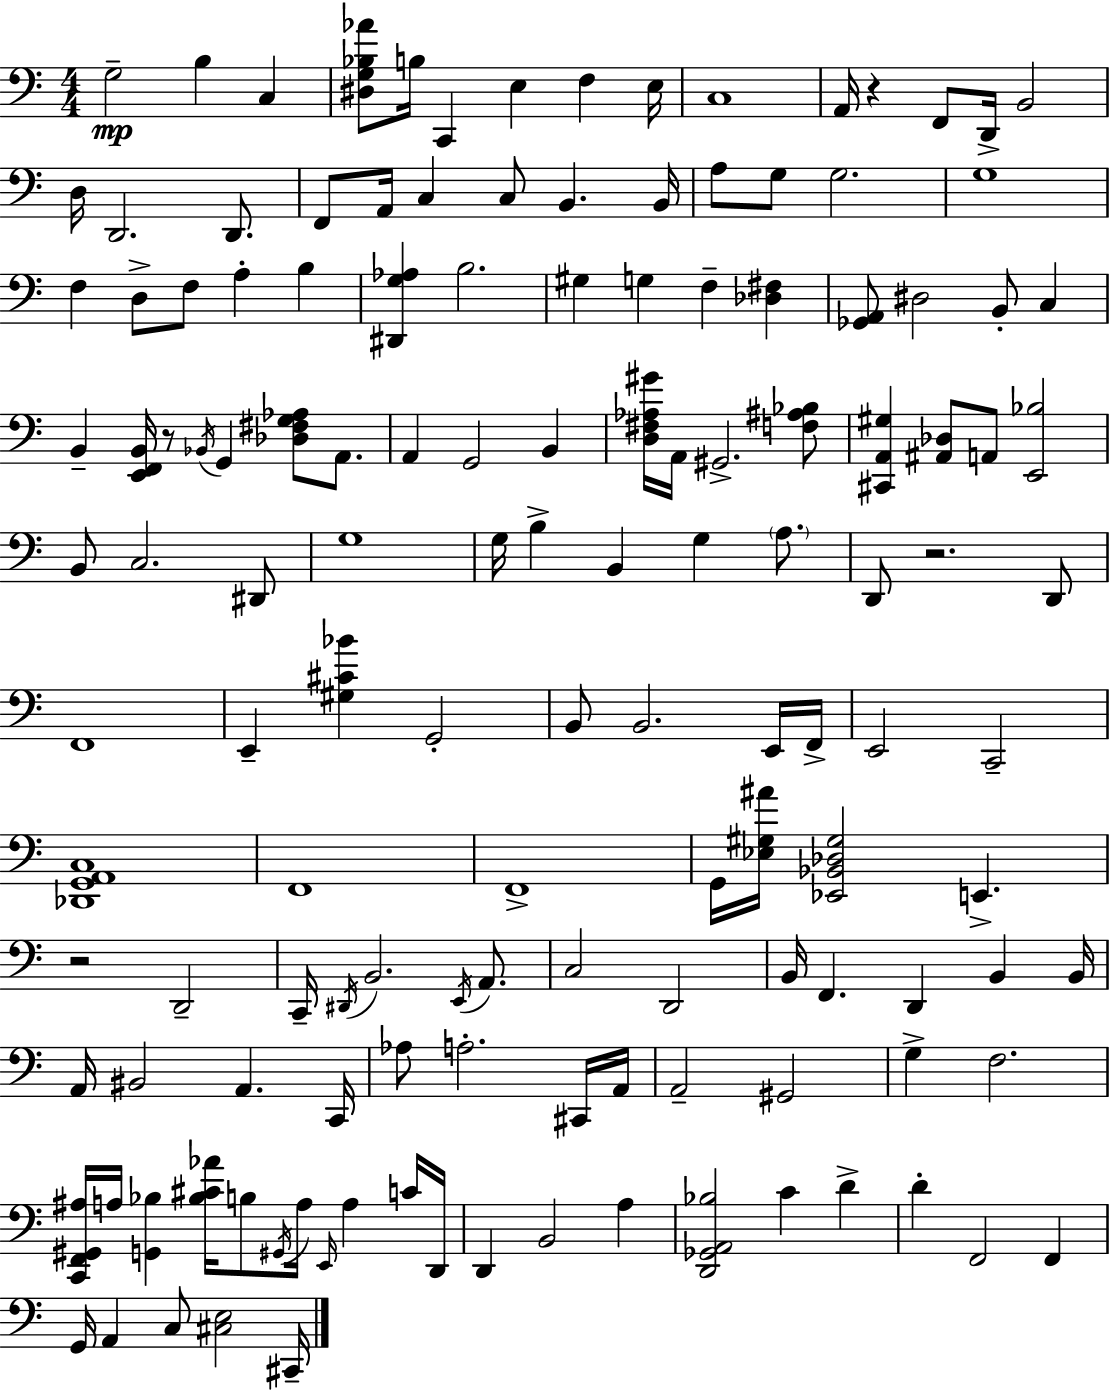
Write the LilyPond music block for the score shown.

{
  \clef bass
  \numericTimeSignature
  \time 4/4
  \key a \minor
  g2--\mp b4 c4 | <dis g bes aes'>8 b16 c,4 e4 f4 e16 | c1 | a,16 r4 f,8 d,16-> b,2 | \break d16 d,2. d,8. | f,8 a,16 c4 c8 b,4. b,16 | a8 g8 g2. | g1 | \break f4 d8-> f8 a4-. b4 | <dis, g aes>4 b2. | gis4 g4 f4-- <des fis>4 | <ges, a,>8 dis2 b,8-. c4 | \break b,4-- <e, f, b,>16 r8 \acciaccatura { bes,16 } g,4 <des fis g aes>8 a,8. | a,4 g,2 b,4 | <d fis aes gis'>16 a,16 gis,2.-> <f ais bes>8 | <cis, a, gis>4 <ais, des>8 a,8 <e, bes>2 | \break b,8 c2. dis,8 | g1 | g16 b4-> b,4 g4 \parenthesize a8. | d,8 r2. d,8 | \break f,1 | e,4-- <gis cis' bes'>4 g,2-. | b,8 b,2. e,16 f,16-> | e,2 c,2-- | \break <des, g, a, c>1 | f,1 | f,1-> | g,16 <ees gis ais'>16 <ees, bes, des gis>2 e,4.-> | \break r2 d,2-- | c,16-- \acciaccatura { dis,16 } b,2. \acciaccatura { e,16 } a,8. | c2 d,2 | b,16 f,4. d,4 b,4 b,16 | \break a,16 bis,2 a,4. c,16 | aes8 a2.-. cis,16 a,16 | a,2-- gis,2 | g4-> f2. | \break <c, f, gis, ais>16 a16 <g, bes>4 <bes cis' aes'>16 b8 \acciaccatura { gis,16 } a16 \grace { e,16 } a4 c'16 d,16 | d,4 b,2 a4 | <d, ges, a, bes>2 c'4 d'4-> | d'4-. f,2 f,4 | \break g,16 a,4 c8 <cis e>2 cis,16-- | \bar "|."
}